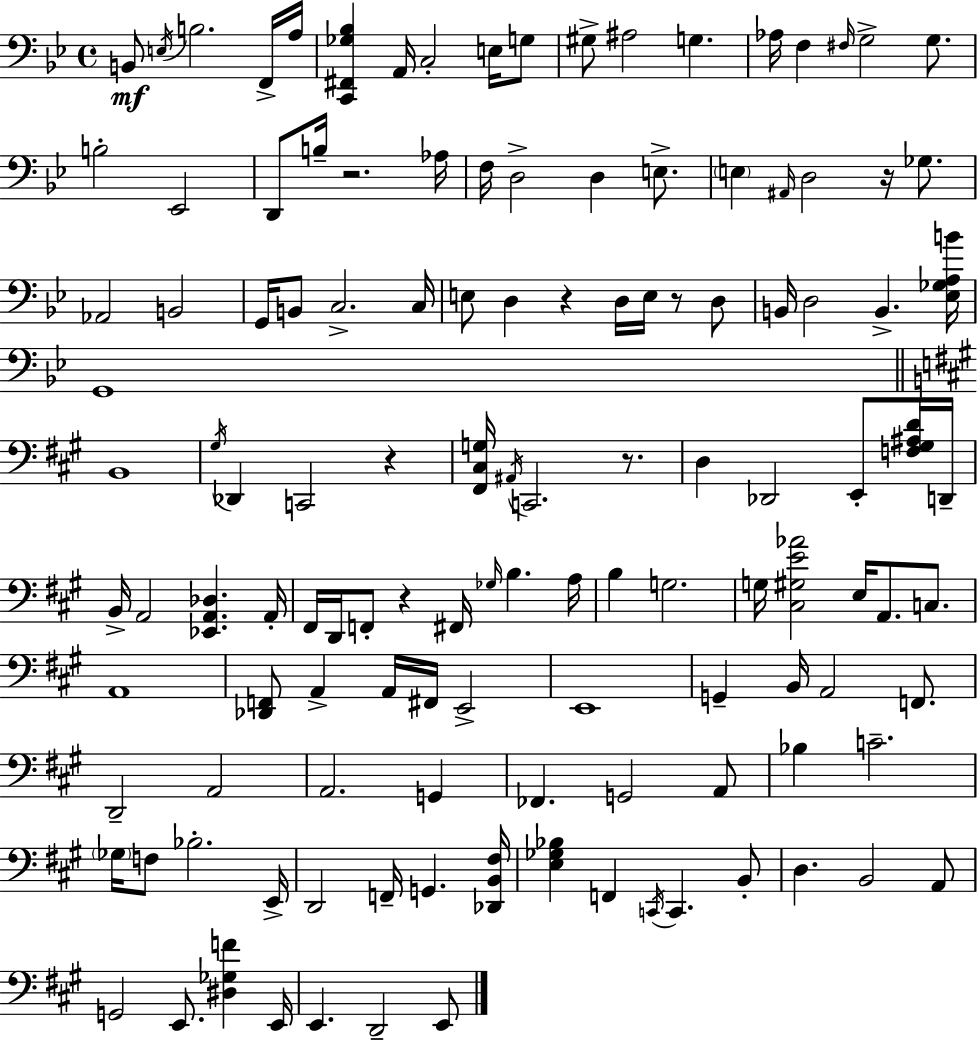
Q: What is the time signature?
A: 4/4